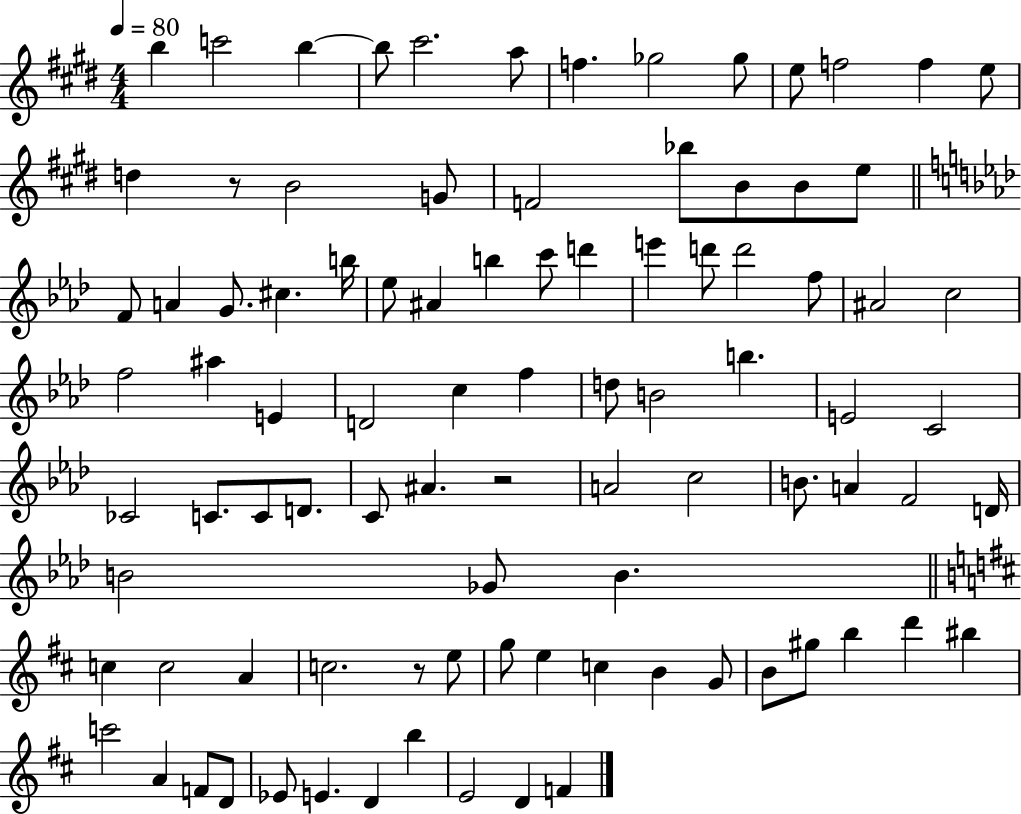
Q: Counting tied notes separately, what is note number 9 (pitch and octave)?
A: Gb5